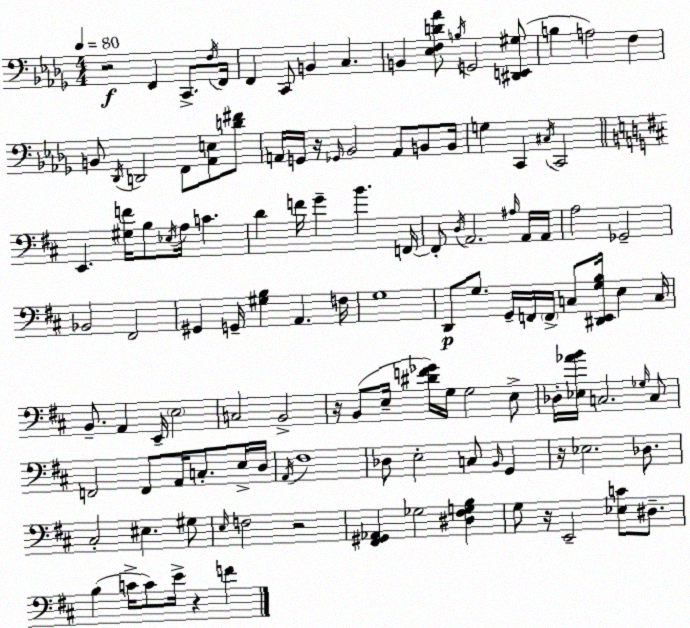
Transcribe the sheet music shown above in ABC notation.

X:1
T:
M:4/4
L:1/8
Q:1/4=80
K:Bbm clef=bass
!f!z4 F,,2 !accent!C,,3/2 {/F,/2} F,,/2 | F,,2 C,, =B,,2 C,3 | =B,,2 [E,F,=DA] {/=B,/2} =G,,4 ([^D,,=E,,^G,] | =B,2 =A,4) F,2 |
=B,, {/D,,/2} =D,,4 F,, [A,,=E,] [=D^F] | =A,,/2 =G,,/2 z/2 {_G,,/2} B,,4 =A,, =B,, =B,,/2 | =G,2 C,,2 {/^C,/2} =C,,4 ||
K:Bm clef=bass
E,,3 [^G,=F]/2 B, {/_E,/2} A,/2 =C3 | D2 =F/2 !tenuto!G2 B3 =F,,/2- | .=F,, {/D,/2} A,,6 {^A,/2} =A,,/2 =A,,/2 | A,4 !tenuto!_G,,4 |
_B,,4 F,,4 | ^G,,2 !tenuto!=G,,/2 [^G,B,]2 A,,3 =F,/2 | G,8 | !p!D,, G,3/2 !tenuto!G,,/2 =F,,/2 !accent!=F,,/2 =C, [^D,,E,,G,B,]/2 E,2 =C,/2 |
!tenuto!B,,3/2 A,,2 !tenuto!E,,/2 E,4 | =C,4 !accent!B,,4 | z/2 (B,, !tenuto!E,/2 [^D=F_G]/2) =G,/2 =G,4 !accent!E, | ._D,/2 [_E,_AB]/2 =C,6 {_G,/2} =C, |
=F,,4 =F,, A,,/2 .=C,3/2 !accent!E,/2 D,/2 | {/A,,/2} F,8 | _D, .E,4 =C, {B,,/2} G,,2 | z/2 _E,6 _D,3/2 |
.C,4 ^E,3 ^G, | {E,/2} =F,4 z4 | [F,,^G,,_A,,]2 _G,4 [^D,F,=G,B,]2 | G, z/2 !tenuto!E,,4 [_E,=C] !tenuto!^D,3/2 |
(B,2 !accent!=C/2 =C) !accent!E/2 z2 =F2 |]